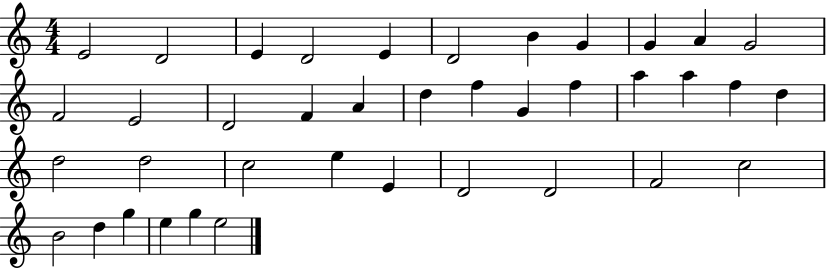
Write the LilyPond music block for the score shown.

{
  \clef treble
  \numericTimeSignature
  \time 4/4
  \key c \major
  e'2 d'2 | e'4 d'2 e'4 | d'2 b'4 g'4 | g'4 a'4 g'2 | \break f'2 e'2 | d'2 f'4 a'4 | d''4 f''4 g'4 f''4 | a''4 a''4 f''4 d''4 | \break d''2 d''2 | c''2 e''4 e'4 | d'2 d'2 | f'2 c''2 | \break b'2 d''4 g''4 | e''4 g''4 e''2 | \bar "|."
}